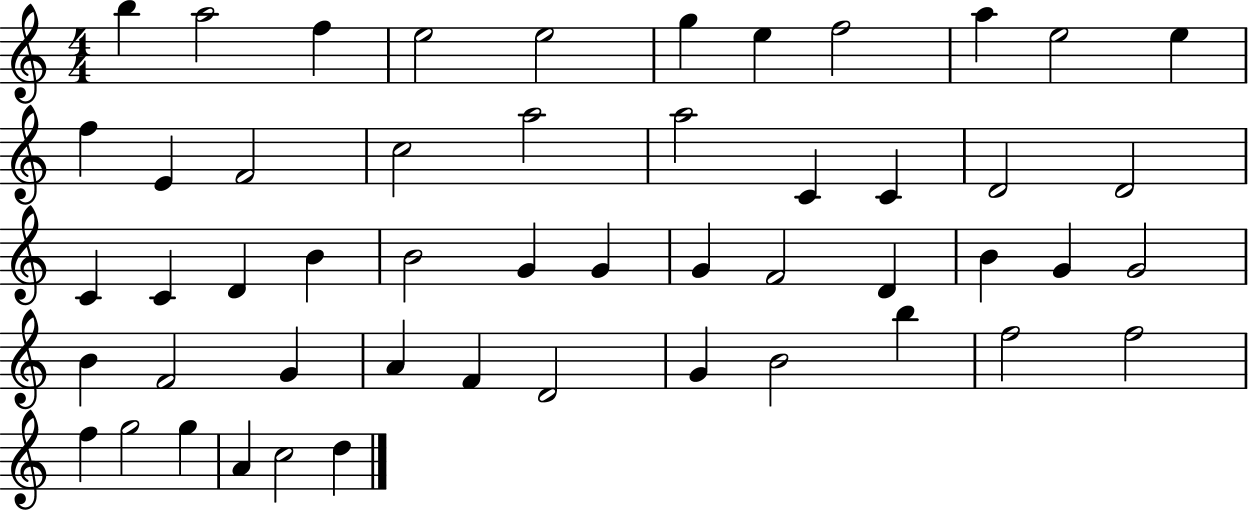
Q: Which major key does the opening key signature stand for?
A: C major